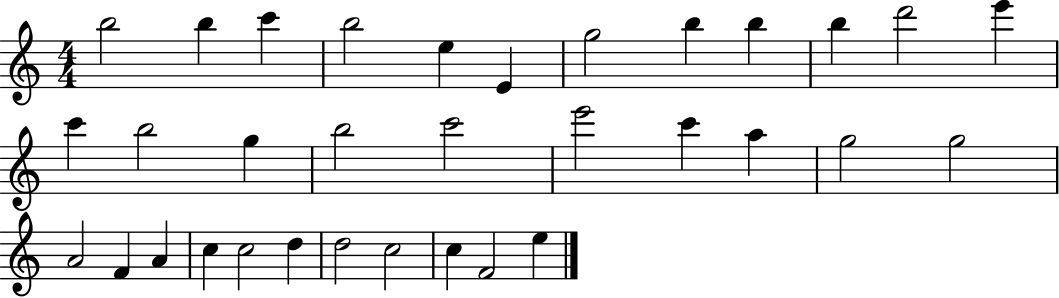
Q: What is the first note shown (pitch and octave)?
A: B5